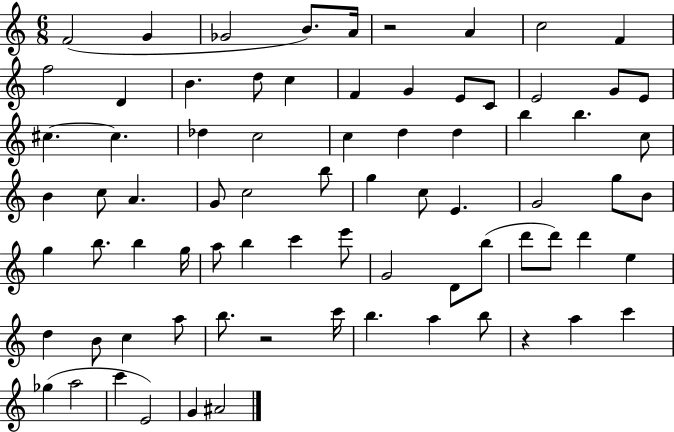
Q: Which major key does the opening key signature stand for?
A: C major